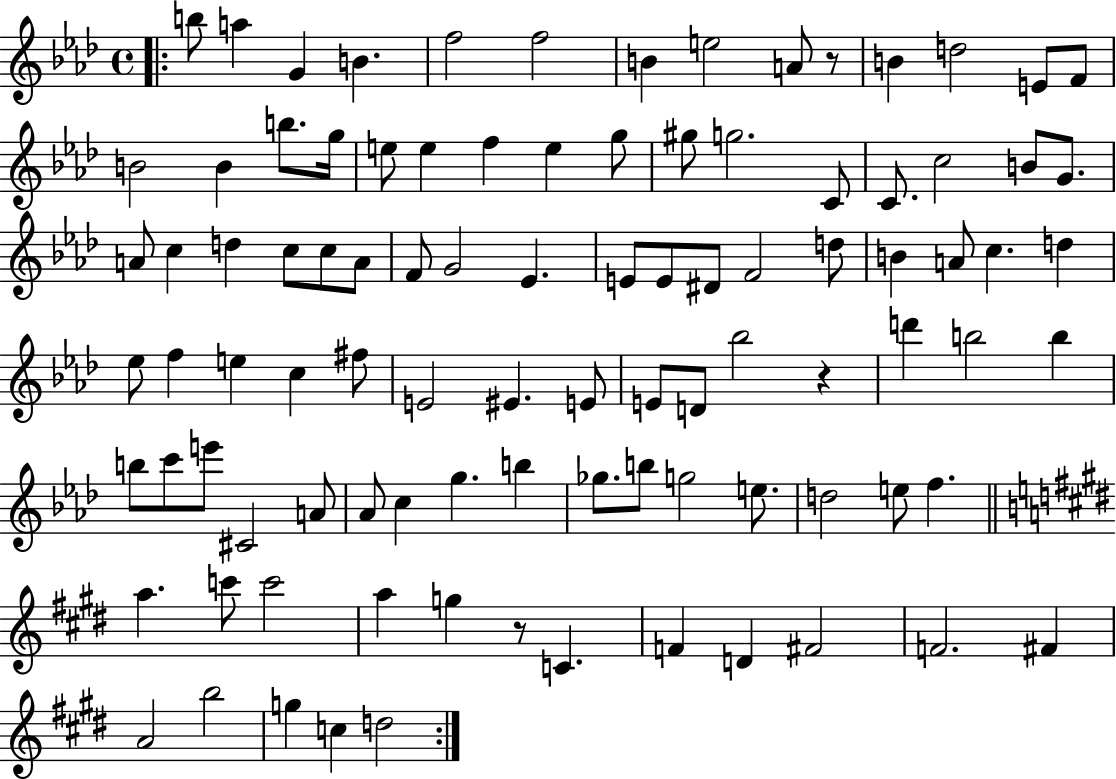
B5/e A5/q G4/q B4/q. F5/h F5/h B4/q E5/h A4/e R/e B4/q D5/h E4/e F4/e B4/h B4/q B5/e. G5/s E5/e E5/q F5/q E5/q G5/e G#5/e G5/h. C4/e C4/e. C5/h B4/e G4/e. A4/e C5/q D5/q C5/e C5/e A4/e F4/e G4/h Eb4/q. E4/e E4/e D#4/e F4/h D5/e B4/q A4/e C5/q. D5/q Eb5/e F5/q E5/q C5/q F#5/e E4/h E#4/q. E4/e E4/e D4/e Bb5/h R/q D6/q B5/h B5/q B5/e C6/e E6/e C#4/h A4/e Ab4/e C5/q G5/q. B5/q Gb5/e. B5/e G5/h E5/e. D5/h E5/e F5/q. A5/q. C6/e C6/h A5/q G5/q R/e C4/q. F4/q D4/q F#4/h F4/h. F#4/q A4/h B5/h G5/q C5/q D5/h